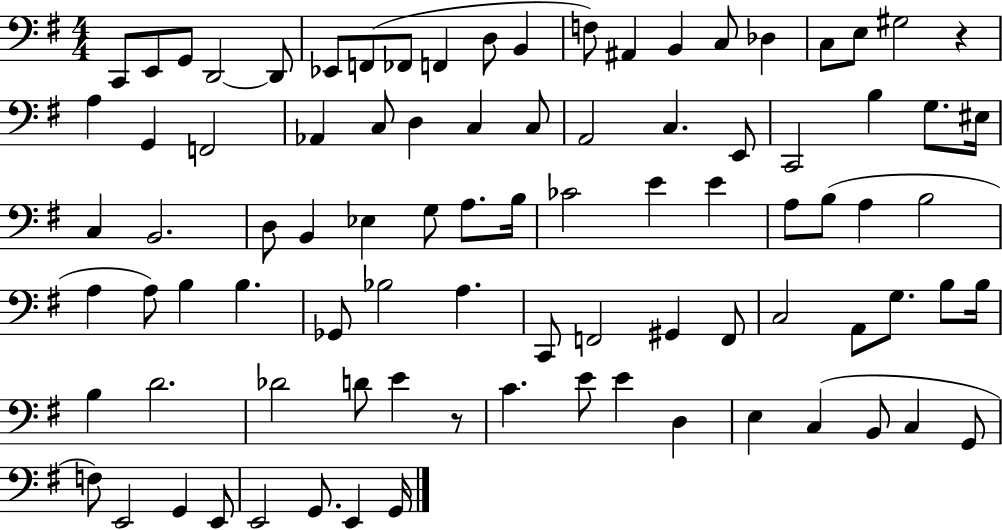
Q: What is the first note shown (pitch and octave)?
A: C2